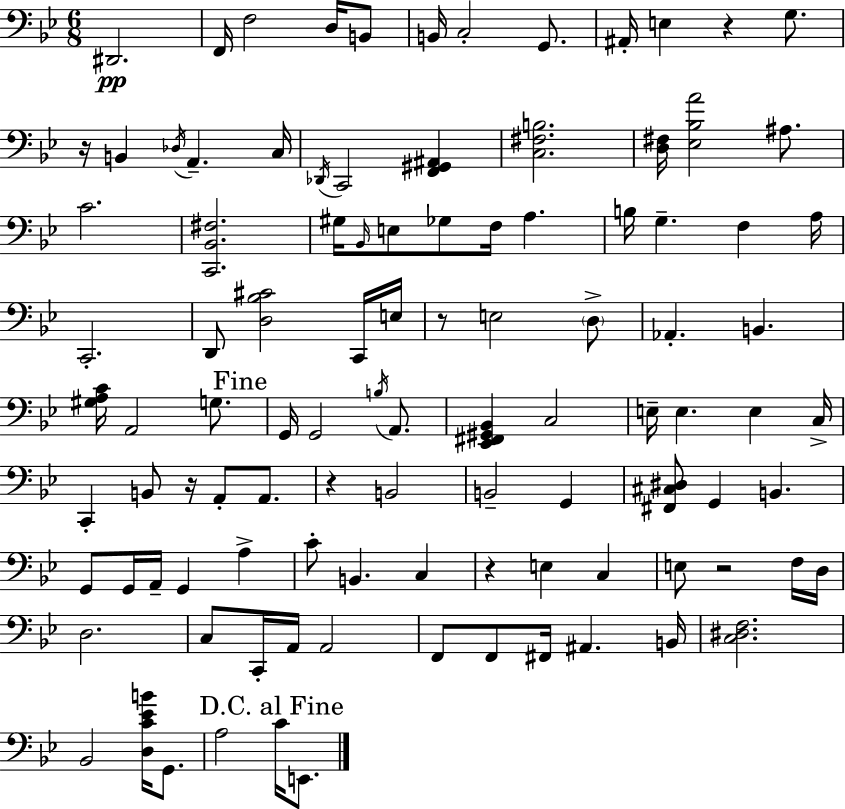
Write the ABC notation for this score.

X:1
T:
M:6/8
L:1/8
K:Bb clef=bass
!pp!^D,,6 | F,,/2 F,4 D,/2 =B,, | =B,,/2 .C,4 G,,3/2 | .^A,,/2 =E,2 z2 G,3/2 |
z/2 =B,,2 {/_D,/2} !tenuto!A,,3 C,/2 | {/_D,,/2} C,,4 [F,,^G,,^A,,]2 | [C,^F,=B,]6 | [D,^F,]/2 [E,B,A]4 ^A,3/2 |
C6 | [C,,B,,^F,]6 | ^G,/2 {B,,/2} =E, _G, F,/2 A,3 | =B,/2 !tenuto!G,3 F,2 A,/2 |
.C,,6 | D,, [D,B,^C]4 =C,,/2 =E,/2 | z =E,4 !accent!D, | ._A,,3 =B,,3 |
[^G,A,C]/2 A,,4 =G,3/2 "^Fine"| G,,/2 G,,4 {/=B,/2} A,,3/2 | [E,,^F,,^G,,B,,]2 C,4 | !tenuto!=E,/2 =E,3 =E,2 !accent!C,/2 |
.C,,2 =B,, z/2 .A,, A,,3/2 | z2 =B,,4 | !tenuto!=B,,4 G,,2 | [^F,,^C,^D,] G,,2 =B,,3 |
G,, G,,/2 !tenuto!A,,/2 G,,2 !accent!A,2 | .C =B,,3 C,2 | z2 =E,2 C,2 | =E, z4 F,/2 D,/2 |
D,6 | C, .C,,/2 A,,/2 A,,4 | F,, F,, ^F,,/2 ^A,,3 =B,,/2 | [C,^D,F,]6 |
B,,4 [D,CE=B]/2 G,,3/2 | A,4 C/2 =E,,3/2 "^D.C. al Fine"|]